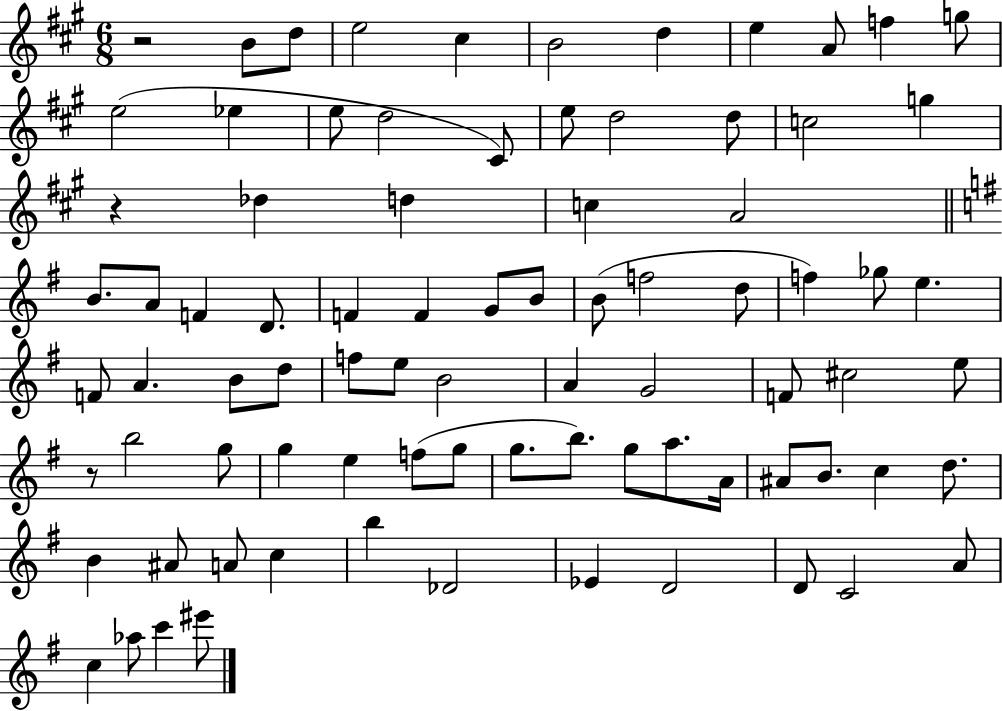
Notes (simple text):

R/h B4/e D5/e E5/h C#5/q B4/h D5/q E5/q A4/e F5/q G5/e E5/h Eb5/q E5/e D5/h C#4/e E5/e D5/h D5/e C5/h G5/q R/q Db5/q D5/q C5/q A4/h B4/e. A4/e F4/q D4/e. F4/q F4/q G4/e B4/e B4/e F5/h D5/e F5/q Gb5/e E5/q. F4/e A4/q. B4/e D5/e F5/e E5/e B4/h A4/q G4/h F4/e C#5/h E5/e R/e B5/h G5/e G5/q E5/q F5/e G5/e G5/e. B5/e. G5/e A5/e. A4/s A#4/e B4/e. C5/q D5/e. B4/q A#4/e A4/e C5/q B5/q Db4/h Eb4/q D4/h D4/e C4/h A4/e C5/q Ab5/e C6/q E#6/e